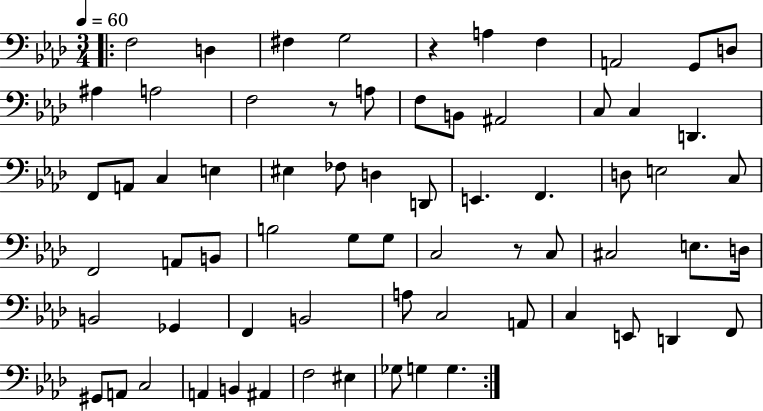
X:1
T:
M:3/4
L:1/8
Q:1/4=60
K:Ab clef=bass
|: F,4 =D,2 | ^F,2 G,4 | z2 =A,2 F,2 | =A,,4 G,, =D, |
^A,2 =A,4 | F,4 z =A, | F, =B,, ^A,,4 | C, C,2 =D,,3 |
F,, =A,, C,2 =E,2 | ^E,2 _F, =D,2 =D,, | =E,,3 F,,3 | =D, =E,4 C, |
F,,4 =A,, =B,, | =B,4 G, G, | C,4 z C, | ^C,4 =E,3/2 =D,/2 |
=B,,4 _G,,2 | F,,2 =B,,4 | =A, C,4 =A,, | C,2 =E,, =D,,2 F,, |
^G,, =A,, C,4 | =A,,2 =B,,2 ^A,,2 | F,4 ^E,2 | _G, =G,2 =G,3 :|